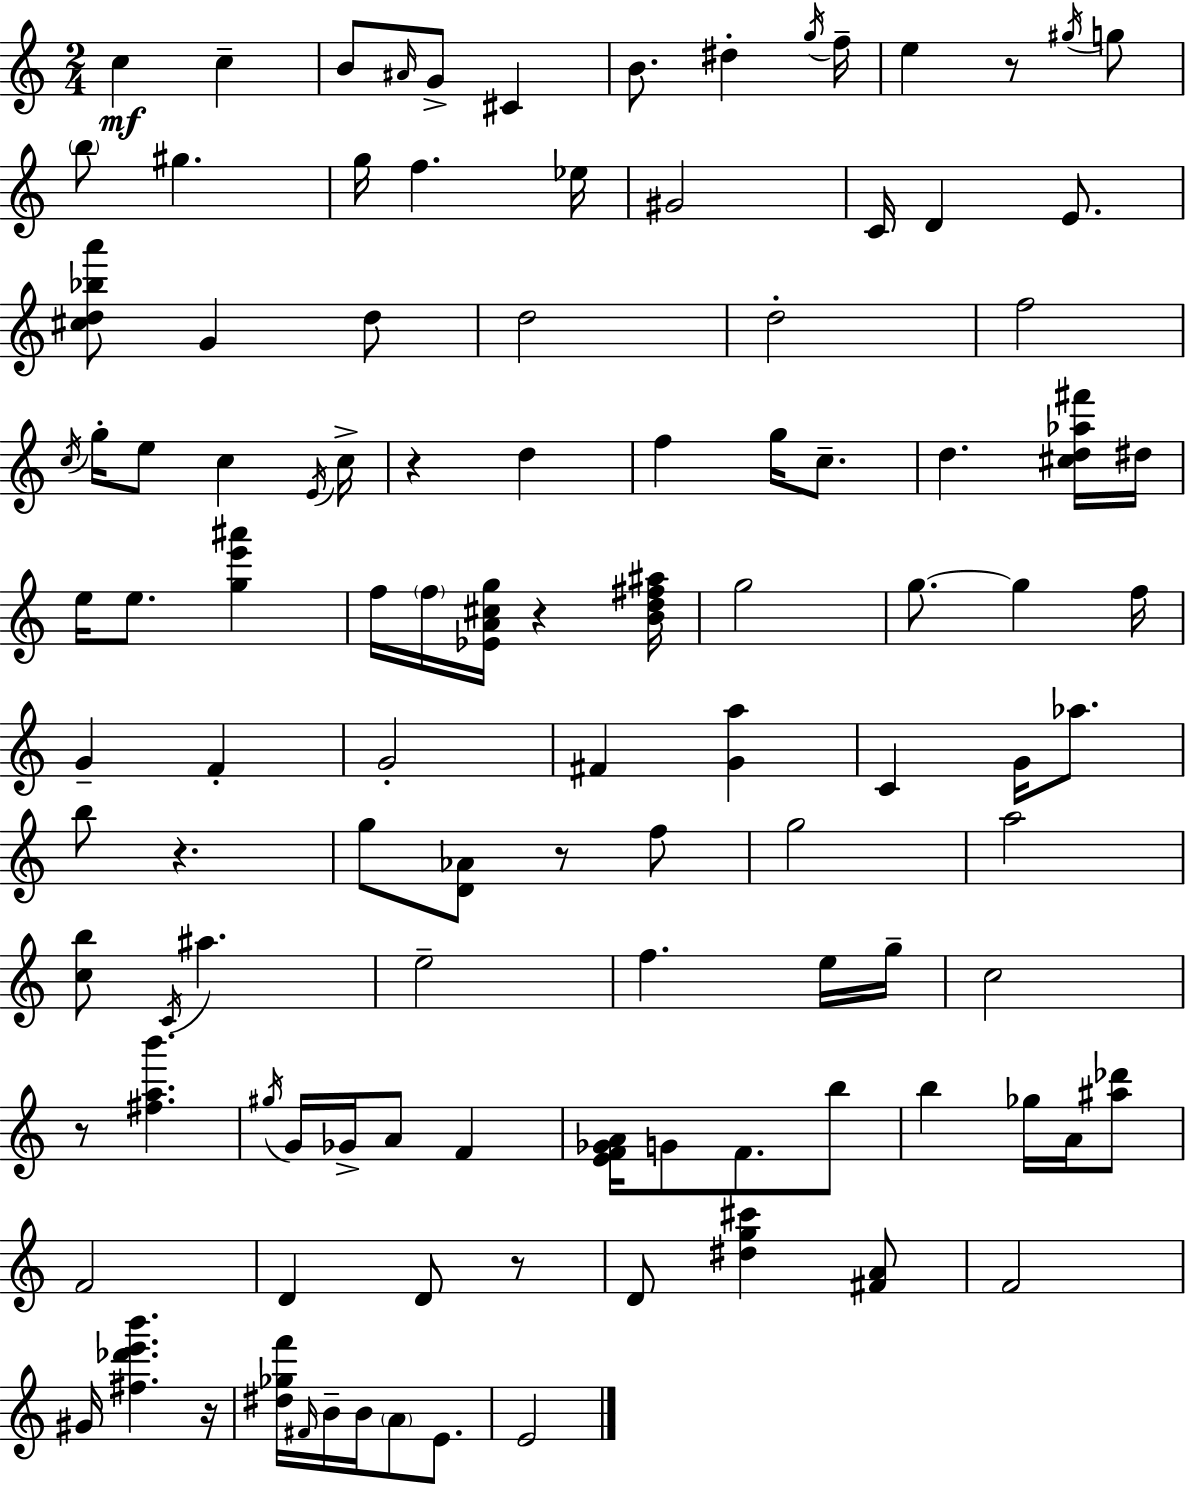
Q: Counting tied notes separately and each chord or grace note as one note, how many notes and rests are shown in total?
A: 112